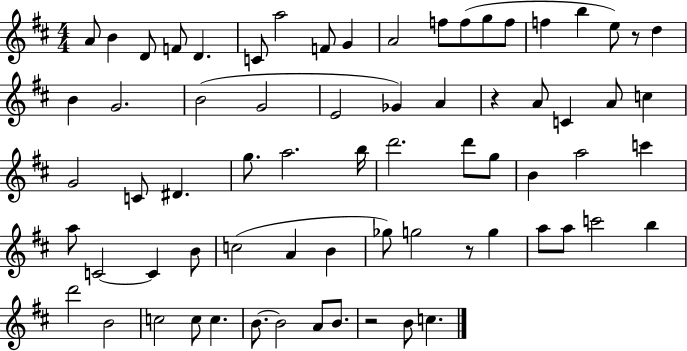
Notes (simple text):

A4/e B4/q D4/e F4/e D4/q. C4/e A5/h F4/e G4/q A4/h F5/e F5/e G5/e F5/e F5/q B5/q E5/e R/e D5/q B4/q G4/h. B4/h G4/h E4/h Gb4/q A4/q R/q A4/e C4/q A4/e C5/q G4/h C4/e D#4/q. G5/e. A5/h. B5/s D6/h. D6/e G5/e B4/q A5/h C6/q A5/e C4/h C4/q B4/e C5/h A4/q B4/q Gb5/e G5/h R/e G5/q A5/e A5/e C6/h B5/q D6/h B4/h C5/h C5/e C5/q. B4/e. B4/h A4/e B4/e. R/h B4/e C5/q.